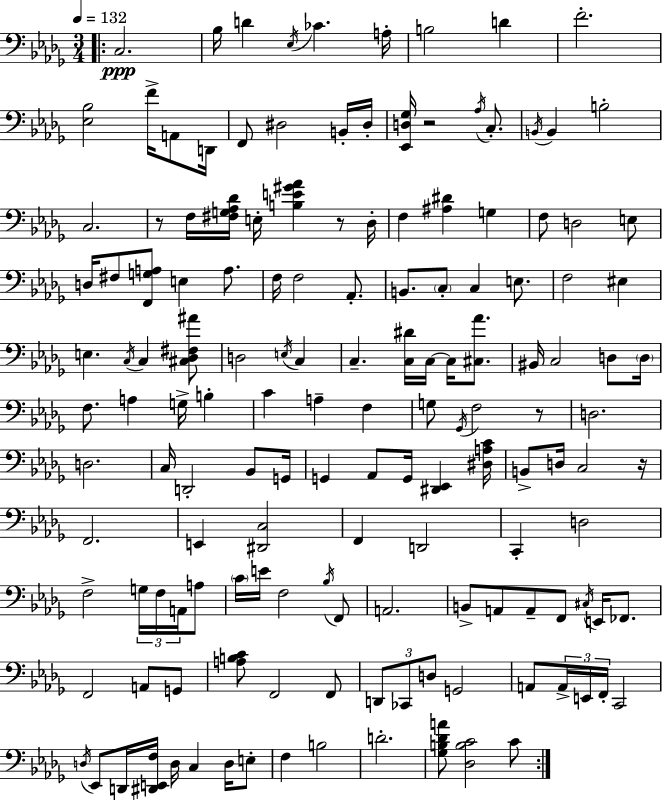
{
  \clef bass
  \numericTimeSignature
  \time 3/4
  \key bes \minor
  \tempo 4 = 132
  \repeat volta 2 { \bar ".|:" c2.\ppp | bes16 d'4 \acciaccatura { ees16 } ces'4. a16-. | b2 d'4 | f'2.-. | \break <ees bes>2 f'16-> a,8 d,16 | f,8 dis2 b,16-. dis16-. | <ees, d ges>16 r2 \acciaccatura { aes16 } c8.-. | \acciaccatura { b,16 } b,4 b2-. | \break c2. | r8 f16 <fis g aes des'>16 e16-. <b e' gis' aes'>4 r8 des16-. | f4 <ais dis'>4 g4 | f8 d2 e8 | \break d16 fis8 <f, g a>8 e4 a8. | f16 f2 aes,8.-. | b,8. \parenthesize c8-. c4 e8. | f2 eis4 | \break e4. \acciaccatura { c16 } c4 <cis des fis ais'>8 | d2 \acciaccatura { e16 } c4 | c4.-- <c dis'>16 c16~ c16 <cis aes'>8. | bis,16 c2 d8 \parenthesize d16 | \break f8. a4 g16-> b4-. | c'4 a4-- f4 | g8 \acciaccatura { ges,16 } f2 r8 | d2. | \break d2. | c16 d,2-. bes,8 g,16 | g,4 aes,8 g,16 <dis, ees,>4 <dis a c'>16 | b,8-> d16 c2 r16 | \break f,2. | e,4 <dis, c>2 | f,4 d,2 | c,4-. d2 | \break f2-> \tuplet 3/2 { g16 f16 a,16 } a8 | \parenthesize c'16 e'16 f2 \acciaccatura { bes16 } f,8 | a,2. | b,8-> a,8 a,8-- f,8 \acciaccatura { cis16 } e,16 fes,8. | \break f,2 a,8 g,8 | <a b c'>8 f,2 f,8 | \tuplet 3/2 { d,8 ces,8 d8 } g,2 | a,8 \tuplet 3/2 { a,16-> e,16 f,16-. } c,2 | \break \acciaccatura { d16 } ees,8 d,16 <dis, e, f>16 d16 c4 d16 e8-. | f4 b2 | d'2.-. | <ges b des' a'>8 <des b c'>2 c'8 | \break }
}